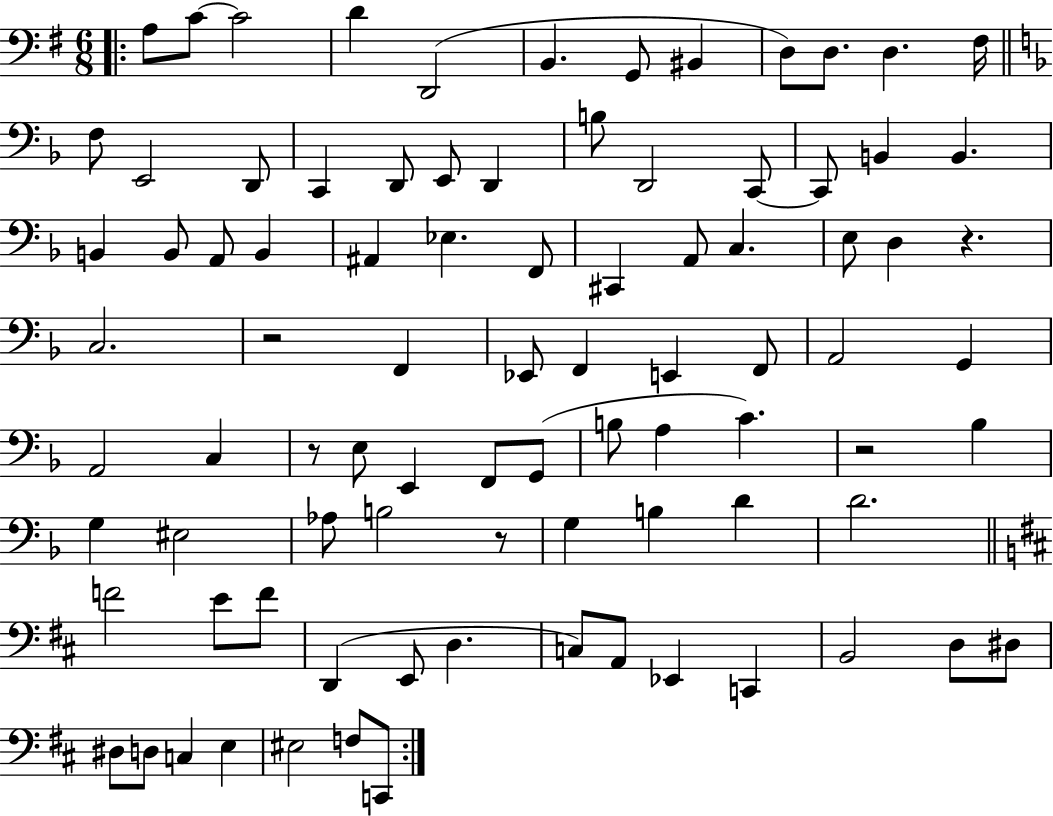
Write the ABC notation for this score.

X:1
T:
M:6/8
L:1/8
K:G clef=bass
|: A, C- C4 | D2 (D,,4 | B,,3 G,, ^B,,2 | D,) D,3/2 D,3 F,/2 ||
K:F clef=bass
F, E,,4 D,, | C,,2 D,, E,, D,,2 | =B, D,,4 C,,- | C,, =B,,2 =B,,3 |
=B,,2 =B,, A,, =B,,2 | ^A,,2 _E,3 F,, | ^C,,2 A,, =C,3 | E, D,2 z3 |
C,6 | z4 F,,2 | _E,, F,,2 =E,,2 F,, | A,,4 G,,2 |
A,,4 C,2 | z E, E,,2 F,, (G,, | =B, A,2 C3) | z4 B,2 |
G,2 ^E,4 | _A, =B,4 z | G,2 =B,2 D2 | D6 ||
K:D clef=bass
=F4 E =F | (D,,2 E,, D,3 | =C,) A,, _E,,2 =C,,2 | B,,4 D, ^D, |
^D, =D, =C,2 E,2 | ^E,4 =F, =C,, :|